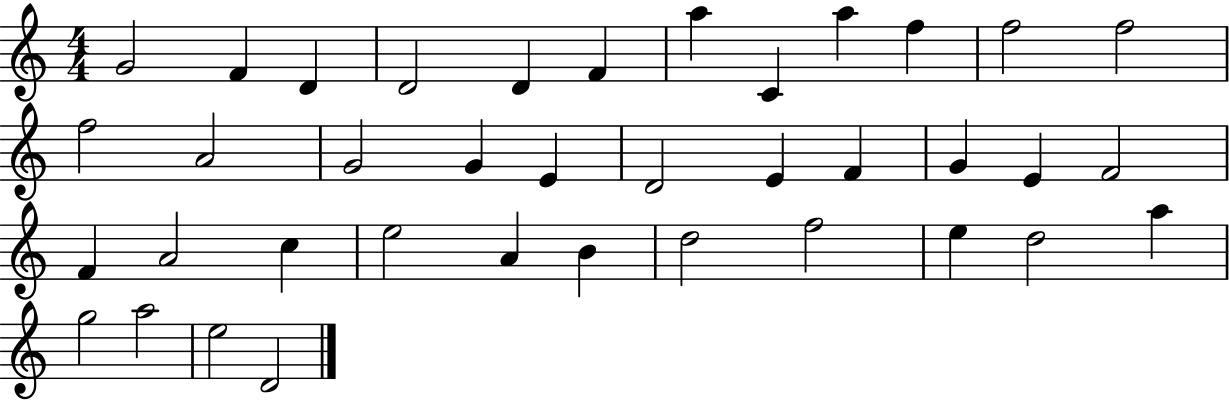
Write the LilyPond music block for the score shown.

{
  \clef treble
  \numericTimeSignature
  \time 4/4
  \key c \major
  g'2 f'4 d'4 | d'2 d'4 f'4 | a''4 c'4 a''4 f''4 | f''2 f''2 | \break f''2 a'2 | g'2 g'4 e'4 | d'2 e'4 f'4 | g'4 e'4 f'2 | \break f'4 a'2 c''4 | e''2 a'4 b'4 | d''2 f''2 | e''4 d''2 a''4 | \break g''2 a''2 | e''2 d'2 | \bar "|."
}